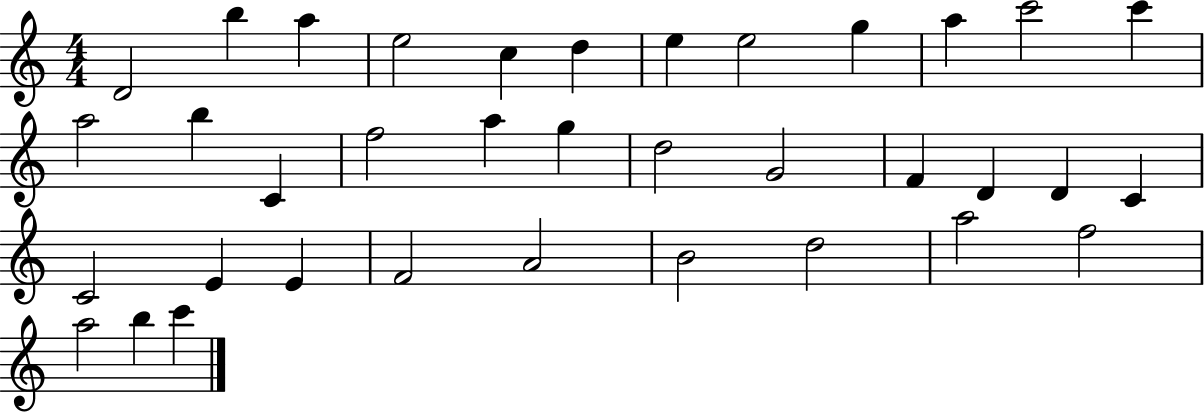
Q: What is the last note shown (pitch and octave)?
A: C6